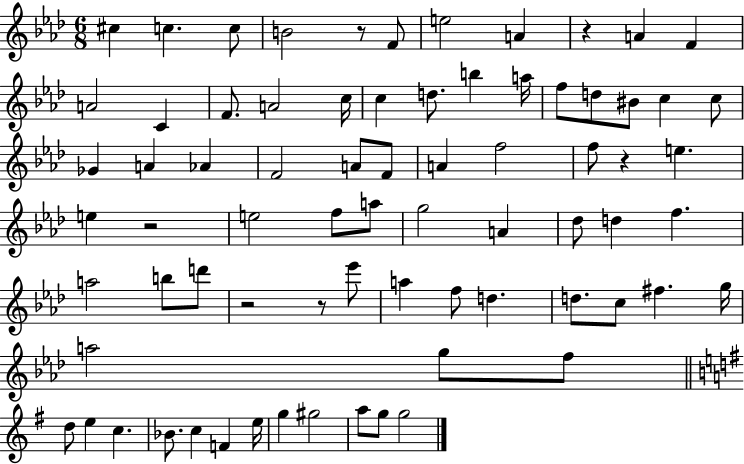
X:1
T:
M:6/8
L:1/8
K:Ab
^c2 =c3 =c | =B4 z F | =e4 =A2 | z2 =A2 F2 |
=A4 C2 | F3/2 =A4 c/2 | c2 =d3/2 =b2 =a/2 | f =d ^B c2 c |
_G2 =A2 _A2 | F4 =A F | =A2 f4 | f z2 =e3 |
=e2 z4 | =e4 f =a | g4 =A2 | d =d2 f3 |
=a4 =b =d' | z4 z e' | =a2 f =d3 | =d3/2 c ^f3 g/2 |
=a4 g f ||
K:G
d e2 c3 | _B3/2 c2 =F2 e/2 | g2 ^g4 | a g g4 |]